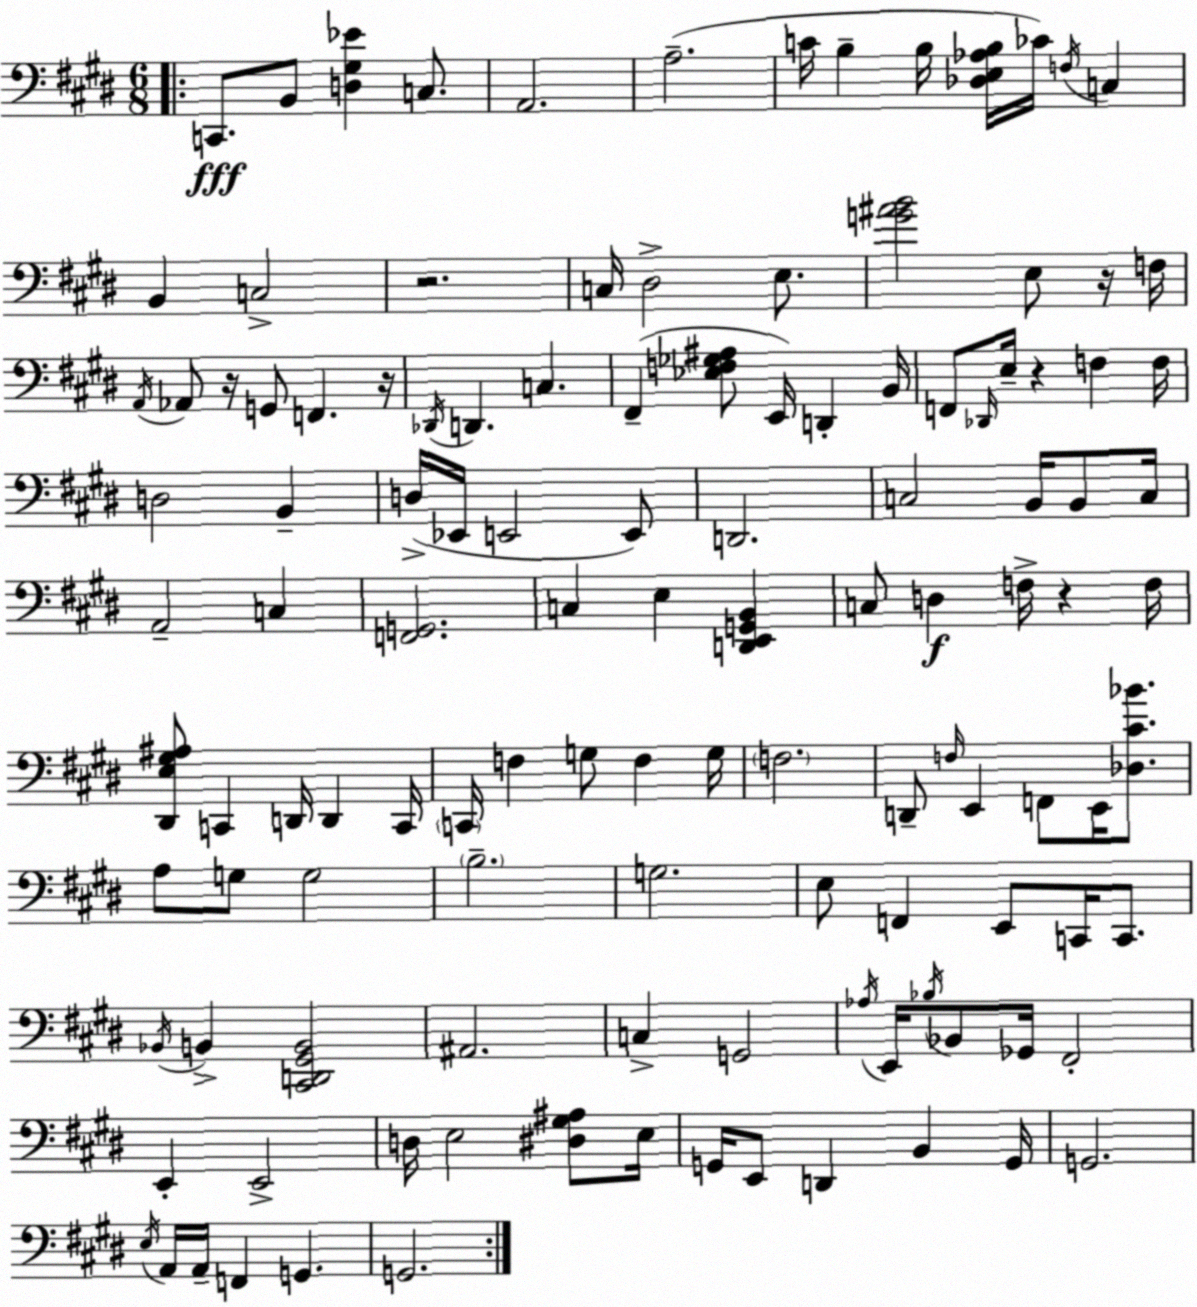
X:1
T:
M:6/8
L:1/8
K:E clef=bass
|: !fff!=C,,3/2 B,, [=D,G,_E]2 =C,3/2 | A,,6 | (!tenuto!A,6 | =C/2 !tenuto!B,2 B,/2 [_D,E,_A,B,]/2 _C/2) {/=F,/2} =C,2 |
B,,2 !accent!=C,4 | z6 | =C,/2 !accent!D,4 E,3/2 | [=G^AB]4 E, z/2 =F,/2 |
{/A,,/2} _A,, z/2 =G,, =F,,3 z/2 | {/_D,,/2} =D,,3 =C,3 | (!tenuto!F,,2 [_E,=F,_G,^A,] =E,,/2) .=D,,2 B,,/2 | =F,, {_D,,/2} !tenuto!E,/2 z2 =F,2 =F,/2 |
=D,4 !tenuto!B,,2 | (!accent!=D,/2 _E,,/2 =E,,4 =E,,) | =D,,6 | =C,4 B,,/2 B,, =C,/2 |
!tenuto!A,,4 =C,2 | [=F,,=G,,]6 | =C,2 E,2 [=D,,E,,=G,,B,,]2 | =C, !f!=D,2 !accent!=F,/2 z2 =F,/2 |
[D,,E,G,^A,] =C,,2 =D,,/2 =D,,2 =C,,/2 | =C,,/2 =F,2 =G, =F,2 =G,/2 | =F,6 | !tenuto!=D,, {=F,/2} E,,2 =F,, E,,/2 [_D,C_B]3/2 |
A, =G, =G,4 | !tenuto!B,6 | =G,6 | E, =F,,2 E,, =C,,/2 =C,,3/2 |
{/_B,,/2} !accent!=B,,2 [C,,=D,,G,,=B,,]4 | ^A,,6 | !accent!=C,2 =G,,4 | {/_A,/2} E,,/2 {/_B,/2} _B,, _G,,/2 .F,,4 |
.E,,2 !accent!E,,4 | =D,/2 E,4 [^D,G,^A,] E,/2 | =G,,/2 E,, =D,,2 B,,2 =G,,/2 | =G,,6 |
{/E,/2} A,,/2 !tenuto!A,,/2 =F,,2 =G,,3 | =G,,6 :|